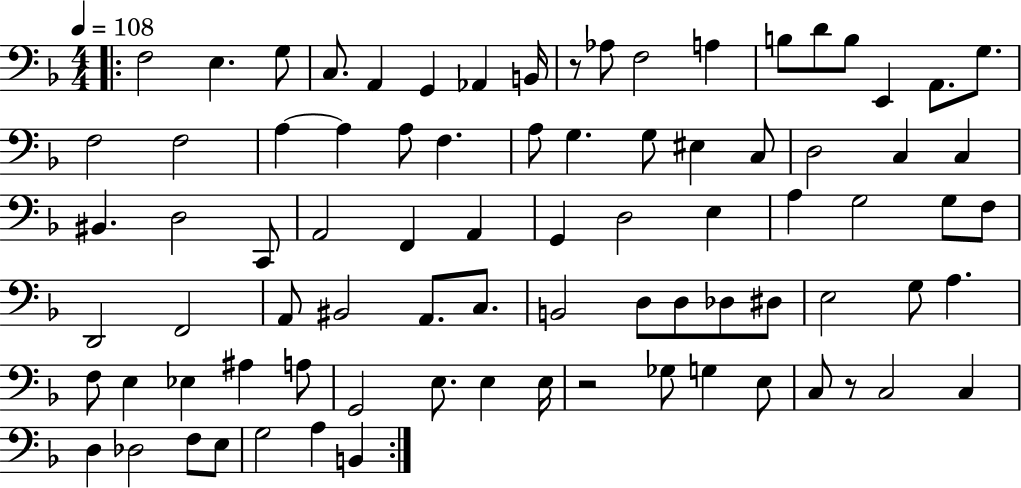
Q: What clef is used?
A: bass